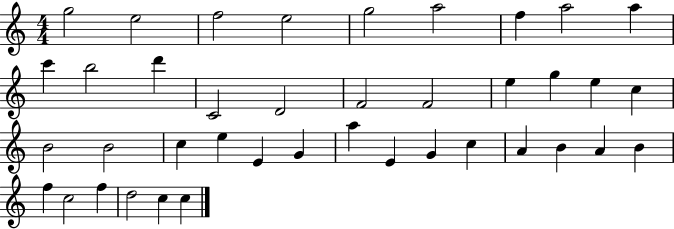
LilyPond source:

{
  \clef treble
  \numericTimeSignature
  \time 4/4
  \key c \major
  g''2 e''2 | f''2 e''2 | g''2 a''2 | f''4 a''2 a''4 | \break c'''4 b''2 d'''4 | c'2 d'2 | f'2 f'2 | e''4 g''4 e''4 c''4 | \break b'2 b'2 | c''4 e''4 e'4 g'4 | a''4 e'4 g'4 c''4 | a'4 b'4 a'4 b'4 | \break f''4 c''2 f''4 | d''2 c''4 c''4 | \bar "|."
}